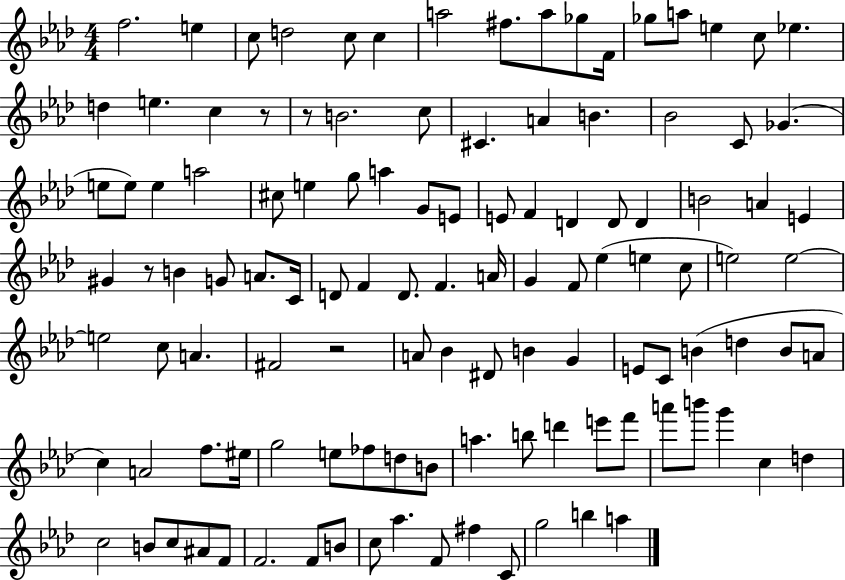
F5/h. E5/q C5/e D5/h C5/e C5/q A5/h F#5/e. A5/e Gb5/e F4/s Gb5/e A5/e E5/q C5/e Eb5/q. D5/q E5/q. C5/q R/e R/e B4/h. C5/e C#4/q. A4/q B4/q. Bb4/h C4/e Gb4/q. E5/e E5/e E5/q A5/h C#5/e E5/q G5/e A5/q G4/e E4/e E4/e F4/q D4/q D4/e D4/q B4/h A4/q E4/q G#4/q R/e B4/q G4/e A4/e. C4/s D4/e F4/q D4/e. F4/q. A4/s G4/q F4/e Eb5/q E5/q C5/e E5/h E5/h E5/h C5/e A4/q. F#4/h R/h A4/e Bb4/q D#4/e B4/q G4/q E4/e C4/e B4/q D5/q B4/e A4/e C5/q A4/h F5/e. E#5/s G5/h E5/e Fb5/e D5/e B4/e A5/q. B5/e D6/q E6/e F6/e A6/e B6/e G6/q C5/q D5/q C5/h B4/e C5/e A#4/e F4/e F4/h. F4/e B4/e C5/e Ab5/q. F4/e F#5/q C4/e G5/h B5/q A5/q